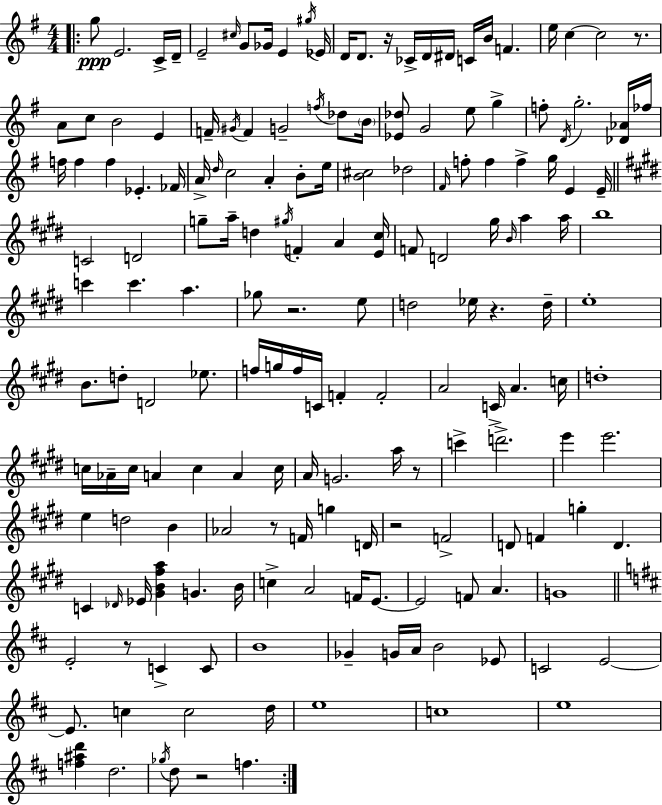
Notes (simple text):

G5/e E4/h. C4/s D4/s E4/h {C#5/s} G4/e Gb4/s E4/q {G#5/s} Eb4/s D4/s D4/e. R/s Cb4/s D4/s D#4/s C4/s B4/s F4/q. E5/s C5/q C5/h R/e. A4/e C5/e B4/h E4/q F4/s {G#4/s} F4/q G4/h {F5/s} Db5/e B4/s [Eb4,Db5]/e G4/h E5/e G5/q F5/e {D4/s} G5/h. [Db4,Ab4]/s Fb5/s F5/s F5/q F5/q Eb4/q. Fb4/s A4/s {D5/s} C5/h A4/q B4/e E5/s [B4,C#5]/h Db5/h {F#4/s} F5/e F5/q F5/q G5/s E4/q E4/s C4/h D4/h G5/e A5/s D5/q {G#5/s} F4/q A4/q [E4,C#5]/s F4/e D4/h G#5/s {B4/s} A5/q A5/s B5/w C6/q C6/q. A5/q. Gb5/e R/h. E5/e D5/h Eb5/s R/q. D5/s E5/w B4/e. D5/e D4/h Eb5/e. F5/s G5/s F5/s C4/s F4/q F4/h A4/h C4/s A4/q. C5/s D5/w C5/s Ab4/s C5/s A4/q C5/q A4/q C5/s A4/s G4/h. A5/s R/e C6/q D6/h. E6/q E6/h. E5/q D5/h B4/q Ab4/h R/e F4/s G5/q D4/s R/h F4/h D4/e F4/q G5/q D4/q. C4/q {Db4/s} Eb4/s [G#4,B4,F#5,A5]/q G4/q. B4/s C5/q A4/h F4/s E4/e. E4/h F4/e A4/q. G4/w E4/h R/e C4/q C4/e B4/w Gb4/q G4/s A4/s B4/h Eb4/e C4/h E4/h E4/e. C5/q C5/h D5/s E5/w C5/w E5/w [F5,A#5,D6]/q D5/h. {Gb5/s} D5/e R/h F5/q.